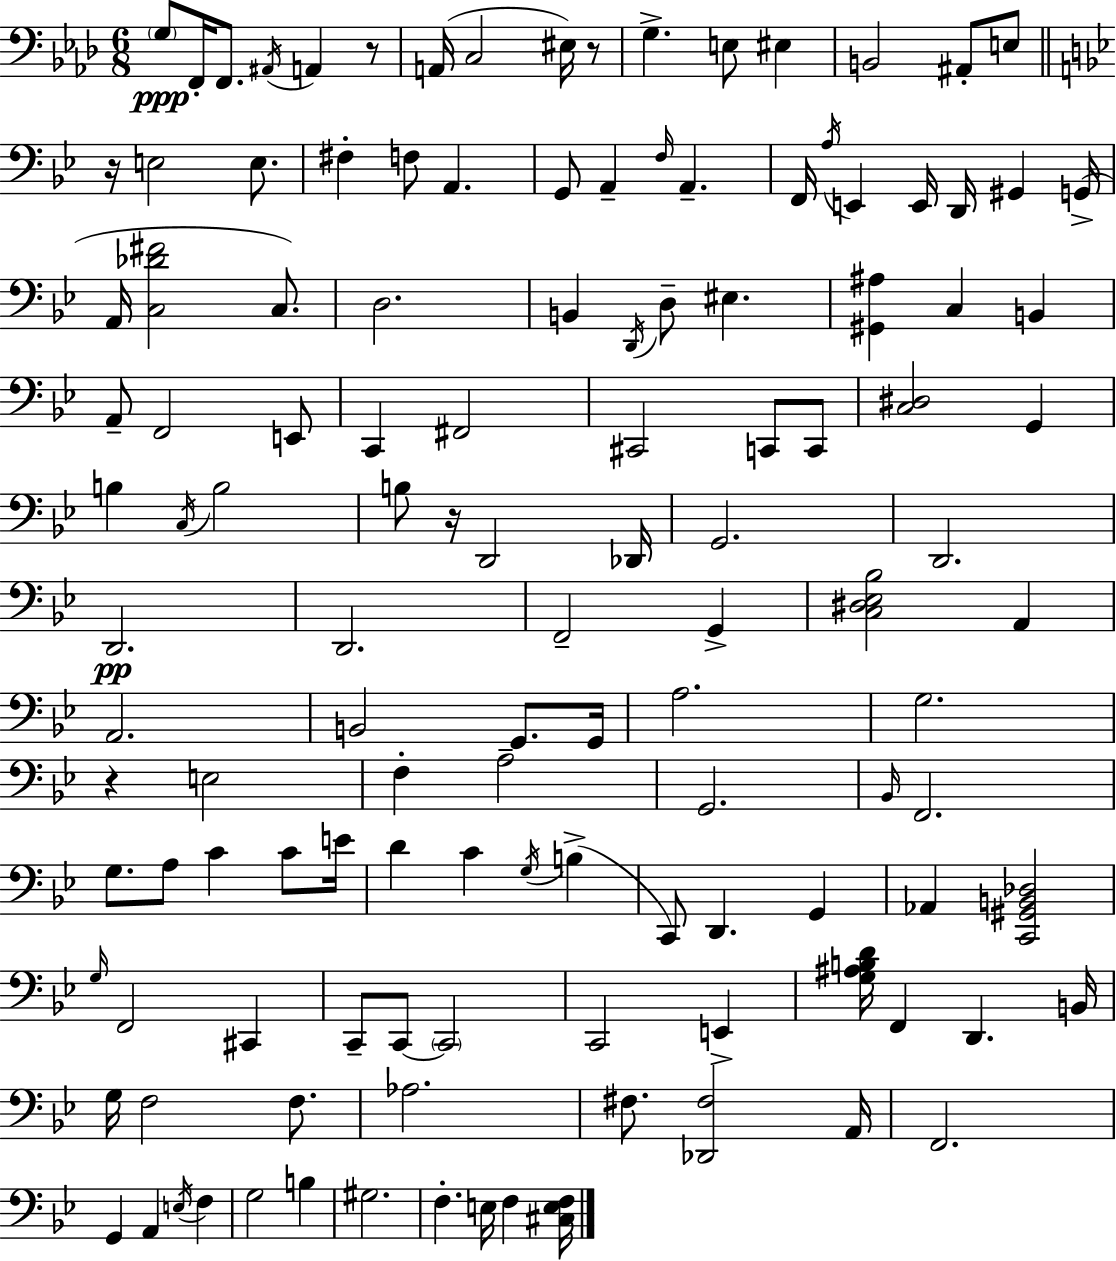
{
  \clef bass
  \numericTimeSignature
  \time 6/8
  \key aes \major
  \parenthesize g8\ppp f,16-. f,8. \acciaccatura { ais,16 } a,4 r8 | a,16( c2 eis16) r8 | g4.-> e8 eis4 | b,2 ais,8-. e8 | \break \bar "||" \break \key bes \major r16 e2 e8. | fis4-. f8 a,4. | g,8 a,4-- \grace { f16 } a,4.-- | f,16 \acciaccatura { a16 } e,4 e,16 d,16 gis,4 g,16->( | \break a,16 <c des' fis'>2 c8.) | d2. | b,4 \acciaccatura { d,16 } d8-- eis4. | <gis, ais>4 c4 b,4 | \break a,8-- f,2 e,8 | c,4 fis,2 | cis,2 c,8 c,8 | <c dis>2 g,4 | \break b4 \acciaccatura { c16 } b2 | b8 r16 d,2 des,16 | g,2. | d,2. | \break d,2.\pp | d,2. | f,2-- g,4-> | <c dis ees bes>2 a,4 | \break a,2. | b,2 g,8. g,16 | a2. | g2. | \break r4 e2 | f4-. a2-- | g,2. | \grace { bes,16 } f,2. | \break g8. a8 c'4 c'8 e'16 | d'4 c'4 \acciaccatura { g16 }( b4-> | c,8) d,4. g,4 | aes,4 <c, gis, b, des>2 | \break \grace { g16 } f,2 cis,4 | c,8-- c,8~ \parenthesize c,2 | c,2 e,4-> | <g ais b d'>16 f,4 d,4. b,16 | \break g16 f2 f8. | aes2. | fis8. <des, fis>2 a,16 | f,2. | \break g,4 a,4 \acciaccatura { e16 } f4 | g2 b4 | gis2. | f4.-. e16 f4 <cis e f>16 | \break \bar "|."
}